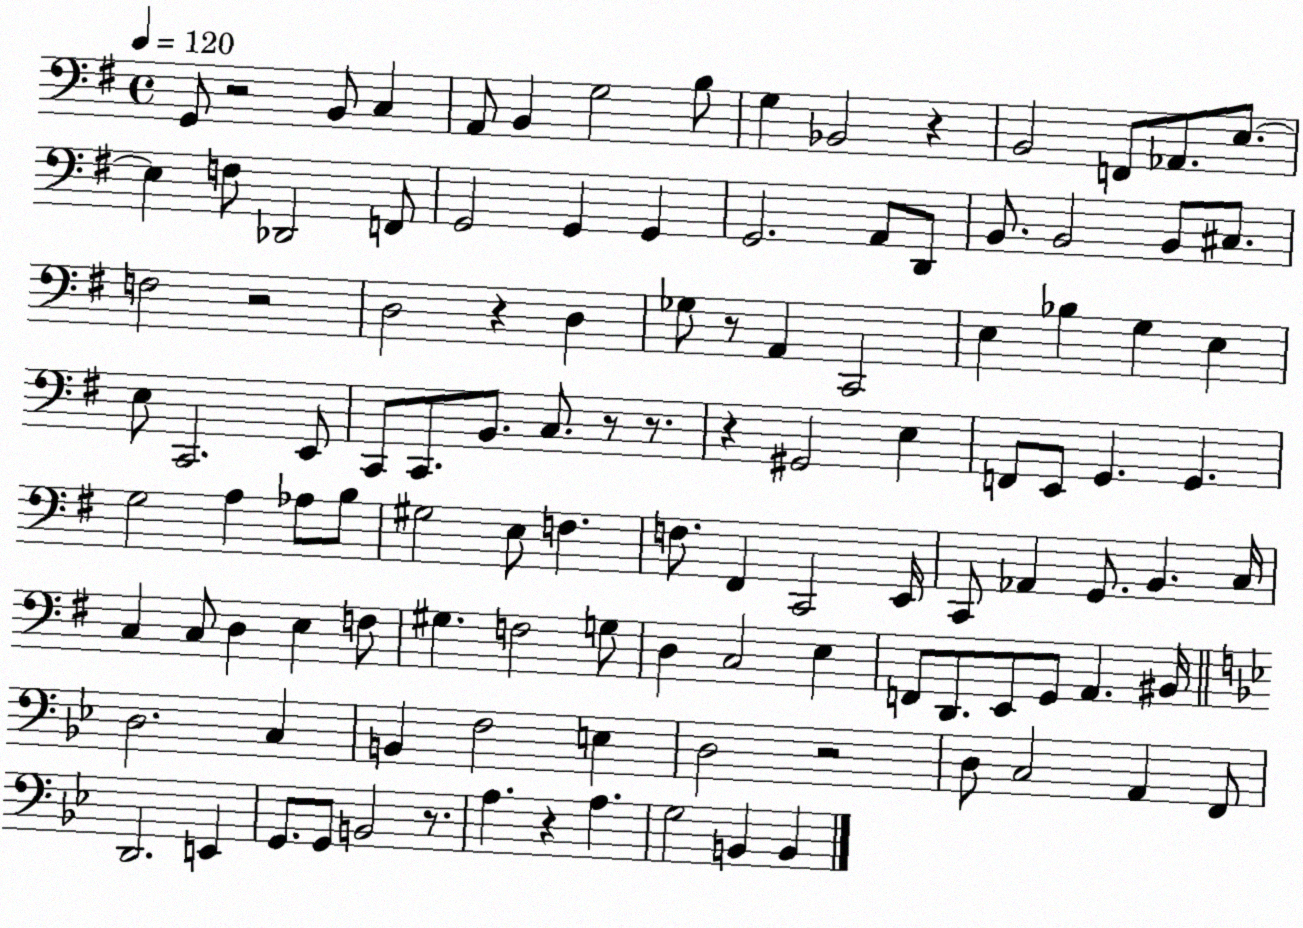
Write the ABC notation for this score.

X:1
T:
M:C
L:1/8
Q:1/4=120
K:G clef=bass
G,, z4 B,, C,2 | A,, B,,2 G,4 B, | G,2 _B,,4 z2 | B,,4 =F,, _A,,3/2 E,3/2- |
E,2 =F, _D,,4 =F,, | G,,4 G,,2 G,,2 | G,,6 A,, D,, | B,,3/2 B,,4 B,, ^C,3/2 |
=F,4 z4 | D,4 z2 D,2 | _G, z A,,2 C,,4 | E,2 _B,2 G,2 E,2 |
E, C,,6 E,, | C,, C,,3/2 B,,3/2 C,3/2 z z3/2 | z2 ^G,,4 E,2 | =F,, E,, G,,3 G,,3 |
G,4 A,2 _A, B, | ^G,4 E, =F,3 | =F,3/2 ^F,,2 C,,4 E,,/2 | C,, _A,,2 G,,3/2 B,,3 C,/2 |
C,2 C, D,2 E,2 =F, | ^G,3 =F,4 =G, | D,2 C,4 E,2 | =F,, D,,3/2 E,, G,, A,,3 ^B,,/2 ||
K:Bb clef=bass
D,6 C,2 | =B,,2 F,4 =E,2 | D,4 z4 | D, C,4 A,,2 F,, |
D,,6 =E,,2 | G,,3/2 G,, =B,,4 z3/2 | A,3 z2 A,3 | G,4 =B,,2 =B,,2 |]